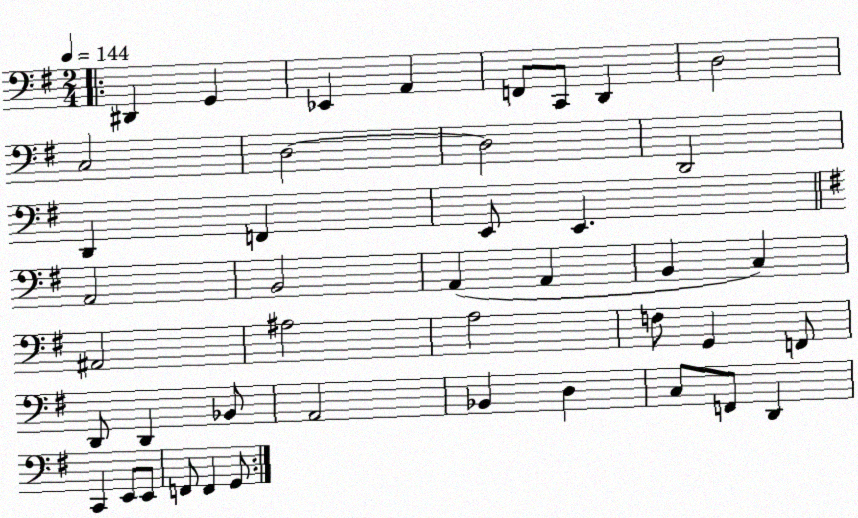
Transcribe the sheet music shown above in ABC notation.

X:1
T:
M:2/4
L:1/8
Q:1/4=144
K:G clef=bass
|: ^D,,2 G,,2 | _E,,2 A,,2 | =F,, C,, D,,2 | D,4 |
C,4 | D,4- | D,4 | D,,4 |
D,,2 =F,,2 | E,, E,,3 ||
K:Em clef=bass
A,,4 | B,,4 | (A,,2 A,,2 | B,,2 C,2) |
^A,,4 | ^A,4 | A,4 | =F, G,,2 =F,, |
D,, D,,2 _B,, | A,,4 | _B,,2 D,2 | C, =F,, D,,2 |
C,,2 E,, E,, | =F,, =F,,2 G,, :|